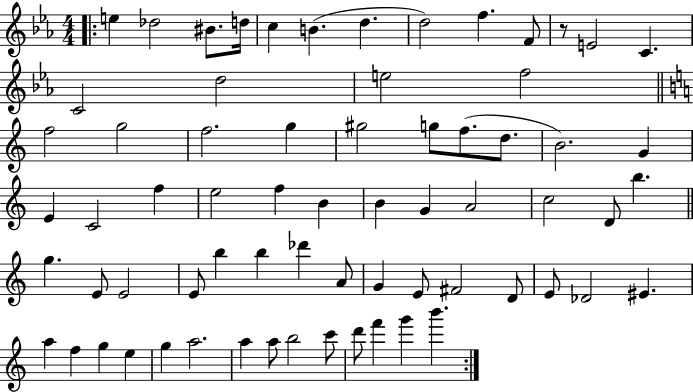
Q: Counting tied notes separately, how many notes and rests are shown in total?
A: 68